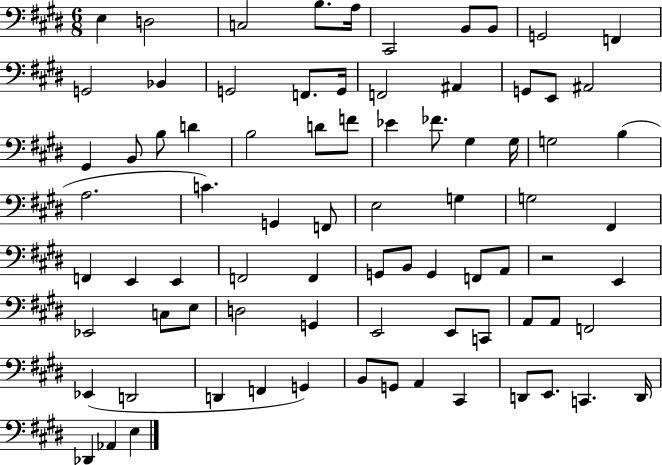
E3/q D3/h C3/h B3/e. A3/s C#2/h B2/e B2/e G2/h F2/q G2/h Bb2/q G2/h F2/e. G2/s F2/h A#2/q G2/e E2/e A#2/h G#2/q B2/e B3/e D4/q B3/h D4/e F4/e Eb4/q Fb4/e. G#3/q G#3/s G3/h B3/q A3/h. C4/q. G2/q F2/e E3/h G3/q G3/h F#2/q F2/q E2/q E2/q F2/h F2/q G2/e B2/e G2/q F2/e A2/e R/h E2/q Eb2/h C3/e E3/e D3/h G2/q E2/h E2/e C2/e A2/e A2/e F2/h Eb2/q D2/h D2/q F2/q G2/q B2/e G2/e A2/q C#2/q D2/e E2/e. C2/q. D2/s Db2/q Ab2/q E3/q